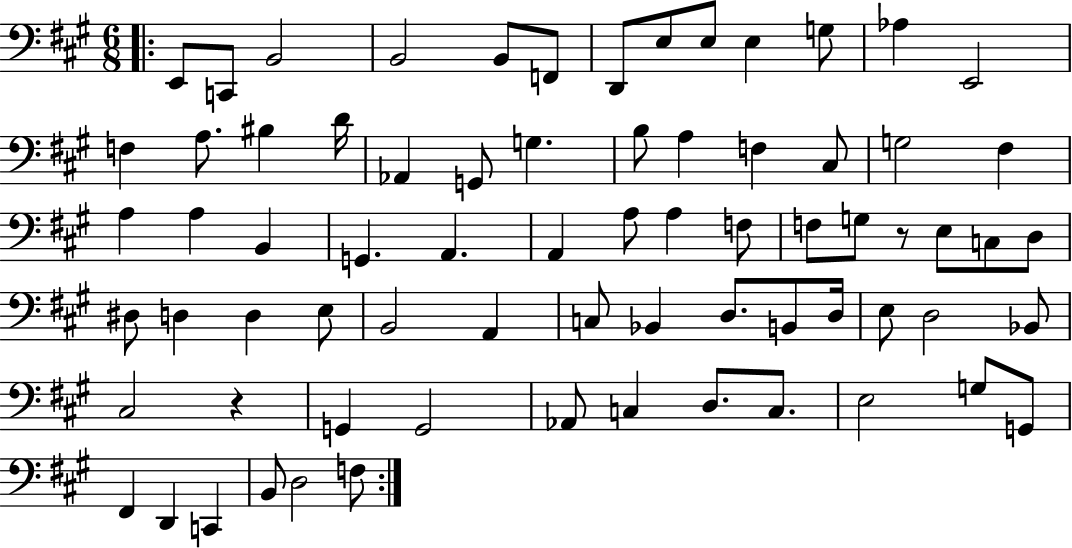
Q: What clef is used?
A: bass